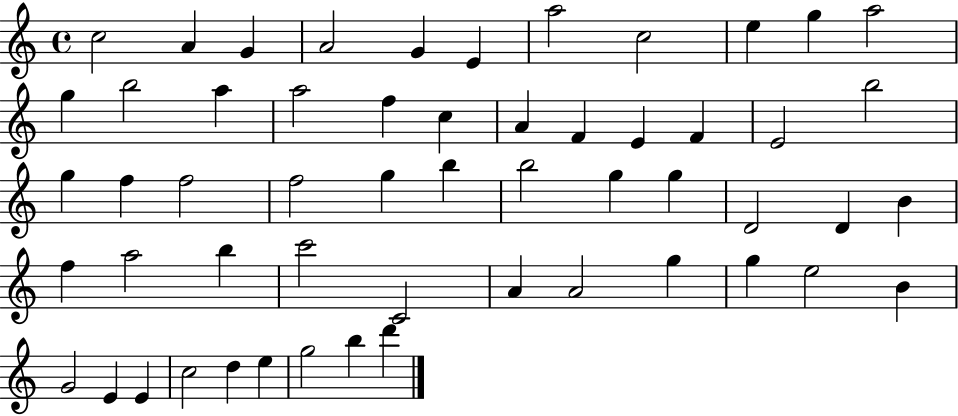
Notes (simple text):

C5/h A4/q G4/q A4/h G4/q E4/q A5/h C5/h E5/q G5/q A5/h G5/q B5/h A5/q A5/h F5/q C5/q A4/q F4/q E4/q F4/q E4/h B5/h G5/q F5/q F5/h F5/h G5/q B5/q B5/h G5/q G5/q D4/h D4/q B4/q F5/q A5/h B5/q C6/h C4/h A4/q A4/h G5/q G5/q E5/h B4/q G4/h E4/q E4/q C5/h D5/q E5/q G5/h B5/q D6/q